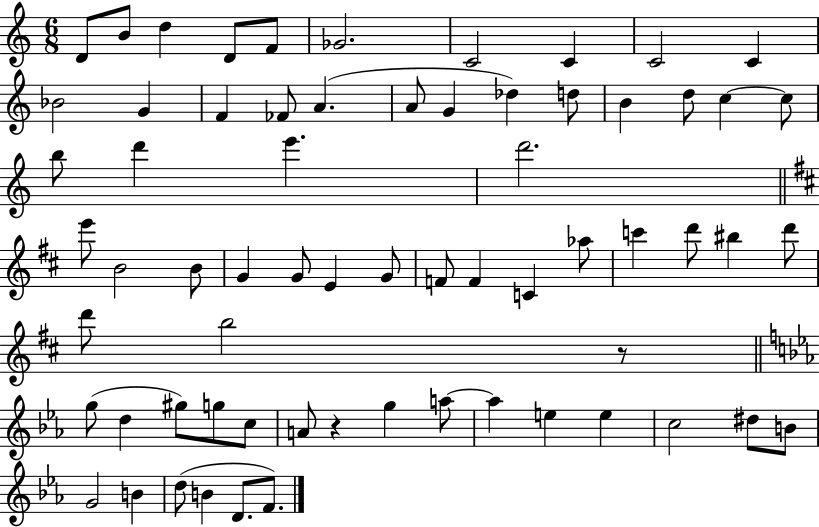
{
  \clef treble
  \numericTimeSignature
  \time 6/8
  \key c \major
  d'8 b'8 d''4 d'8 f'8 | ges'2. | c'2 c'4 | c'2 c'4 | \break bes'2 g'4 | f'4 fes'8 a'4.( | a'8 g'4 des''4) d''8 | b'4 d''8 c''4~ c''8 | \break b''8 d'''4 e'''4. | d'''2. | \bar "||" \break \key b \minor e'''8 b'2 b'8 | g'4 g'8 e'4 g'8 | f'8 f'4 c'4 aes''8 | c'''4 d'''8 bis''4 d'''8 | \break d'''8 b''2 r8 | \bar "||" \break \key c \minor g''8( d''4 gis''8) g''8 c''8 | a'8 r4 g''4 a''8~ | a''4 e''4 e''4 | c''2 dis''8 b'8 | \break g'2 b'4 | d''8( b'4 d'8. f'8.) | \bar "|."
}